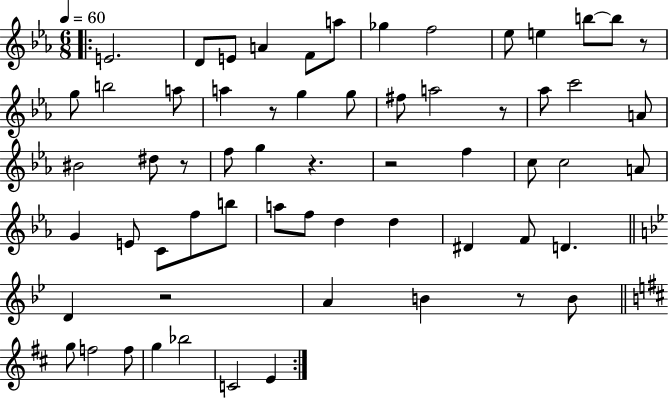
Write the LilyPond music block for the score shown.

{
  \clef treble
  \numericTimeSignature
  \time 6/8
  \key ees \major
  \tempo 4 = 60
  \repeat volta 2 { \bar ".|:" e'2. | d'8 e'8 a'4 f'8 a''8 | ges''4 f''2 | ees''8 e''4 b''8~ b''8 r8 | \break g''8 b''2 a''8 | a''4 r8 g''4 g''8 | fis''8 a''2 r8 | aes''8 c'''2 a'8 | \break bis'2 dis''8 r8 | f''8 g''4 r4. | r2 f''4 | c''8 c''2 a'8 | \break g'4 e'8 c'8 f''8 b''8 | a''8 f''8 d''4 d''4 | dis'4 f'8 d'4. | \bar "||" \break \key bes \major d'4 r2 | a'4 b'4 r8 b'8 | \bar "||" \break \key b \minor g''8 f''2 f''8 | g''4 bes''2 | c'2 e'4 | }
}